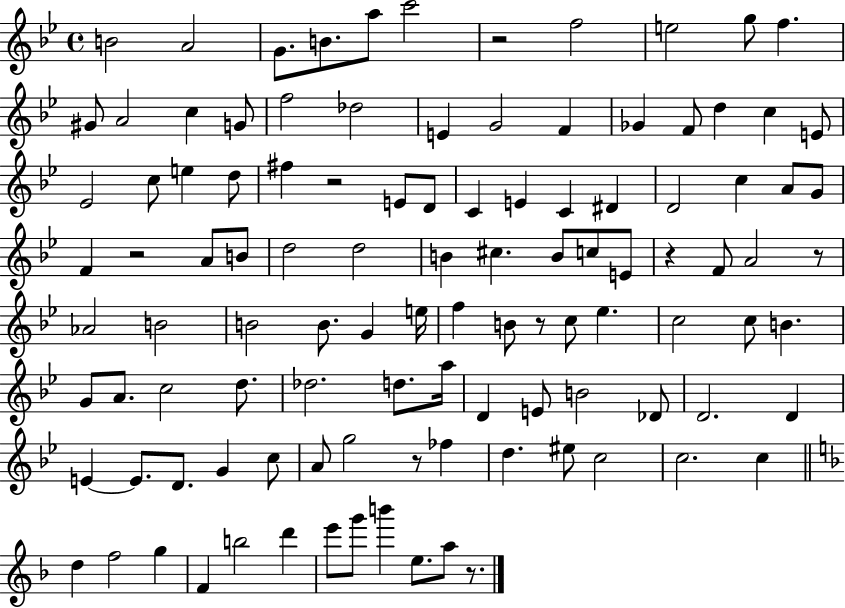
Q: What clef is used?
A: treble